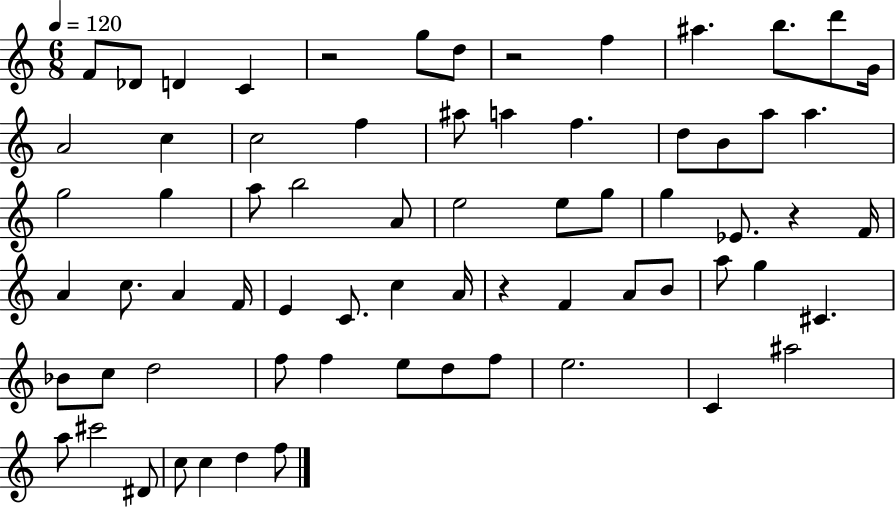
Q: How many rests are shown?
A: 4